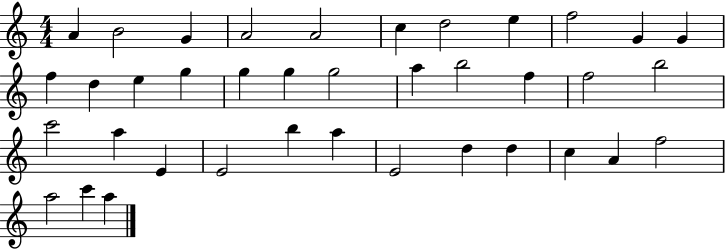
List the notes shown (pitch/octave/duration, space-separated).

A4/q B4/h G4/q A4/h A4/h C5/q D5/h E5/q F5/h G4/q G4/q F5/q D5/q E5/q G5/q G5/q G5/q G5/h A5/q B5/h F5/q F5/h B5/h C6/h A5/q E4/q E4/h B5/q A5/q E4/h D5/q D5/q C5/q A4/q F5/h A5/h C6/q A5/q